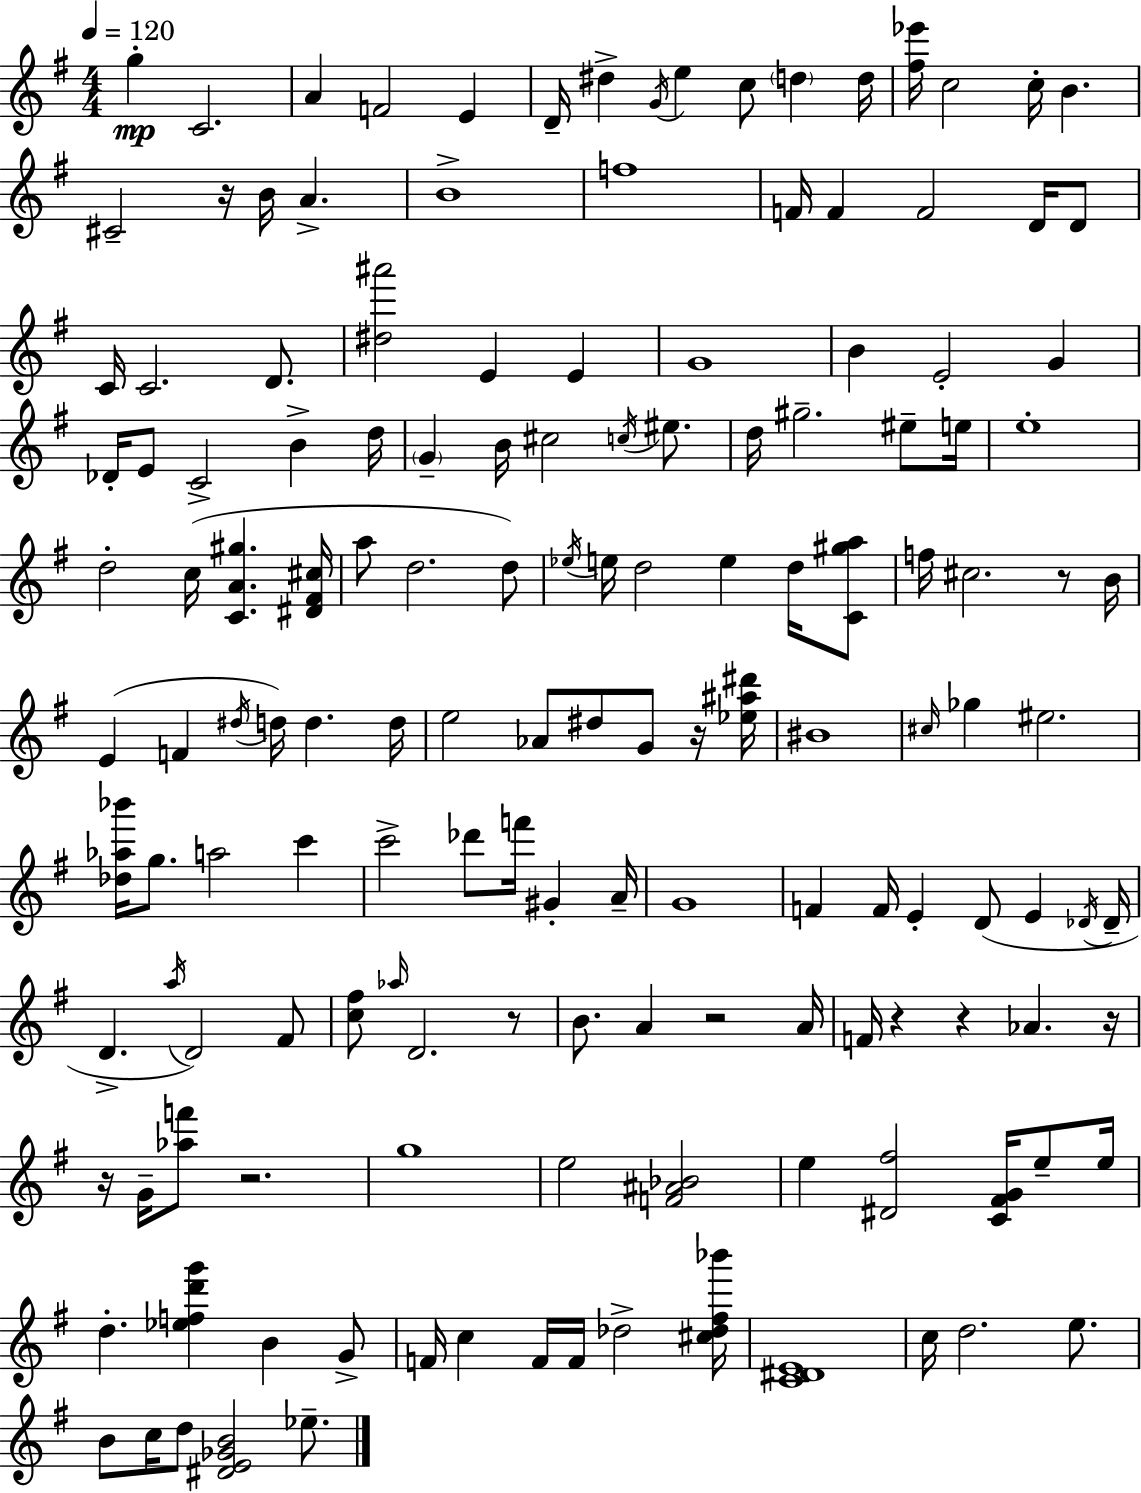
{
  \clef treble
  \numericTimeSignature
  \time 4/4
  \key e \minor
  \tempo 4 = 120
  g''4-.\mp c'2. | a'4 f'2 e'4 | d'16-- dis''4-> \acciaccatura { g'16 } e''4 c''8 \parenthesize d''4 d''16 | <fis'' ees'''>16 c''2 c''16-. b'4. | \break cis'2-- r16 b'16 a'4.-> | b'1-> | f''1 | f'16 f'4 f'2 d'16 d'8 | \break c'16 c'2. d'8. | <dis'' ais'''>2 e'4 e'4 | g'1 | b'4 e'2-. g'4 | \break des'16-. e'8 c'2-> b'4-> d''16 | \parenthesize g'4-- b'16 cis''2 \acciaccatura { c''16 } eis''8. | d''16 gis''2.-- eis''8-- e''16 | e''1-. | \break d''2-. c''16( <c' a' gis''>4. <dis' fis' cis''>16 | a''8 d''2. d''8) | \acciaccatura { ees''16 } e''16 d''2 e''4 d''16 <c' gis'' a''>8 | f''16 cis''2. r8 b'16 | \break e'4( f'4 \acciaccatura { dis''16 } d''16) d''4. d''16 | e''2 aes'8 dis''8 g'8 r16 <ees'' ais'' dis'''>16 | bis'1 | \grace { cis''16 } ges''4 eis''2. | \break <des'' aes'' bes'''>16 g''8. a''2 c'''4 | c'''2-> des'''8 f'''16 gis'4-. a'16-- | g'1 | f'4 f'16 e'4-. d'8( e'4 \acciaccatura { des'16 } des'16-- | \break d'4.-> \acciaccatura { a''16 }) d'2 fis'8 | <c'' fis''>8 \grace { aes''16 } d'2. r8 | b'8. a'4 r2 a'16 | f'16 r4 r4 aes'4. r16 | \break r16 g'16-- <aes'' f'''>8 r2. | g''1 | e''2 <f' ais' bes'>2 | e''4 <dis' fis''>2 <c' fis' g'>16 e''8-- e''16 | \break d''4.-. <ees'' f'' d''' g'''>4 b'4 g'8-> | f'16 c''4 f'16 f'16 des''2-> <cis'' des'' fis'' bes'''>16 | <c' dis' e'>1 | c''16 d''2. e''8. | \break b'8 c''16 d''8 <dis' e' ges' b'>2 ees''8.-- | \bar "|."
}